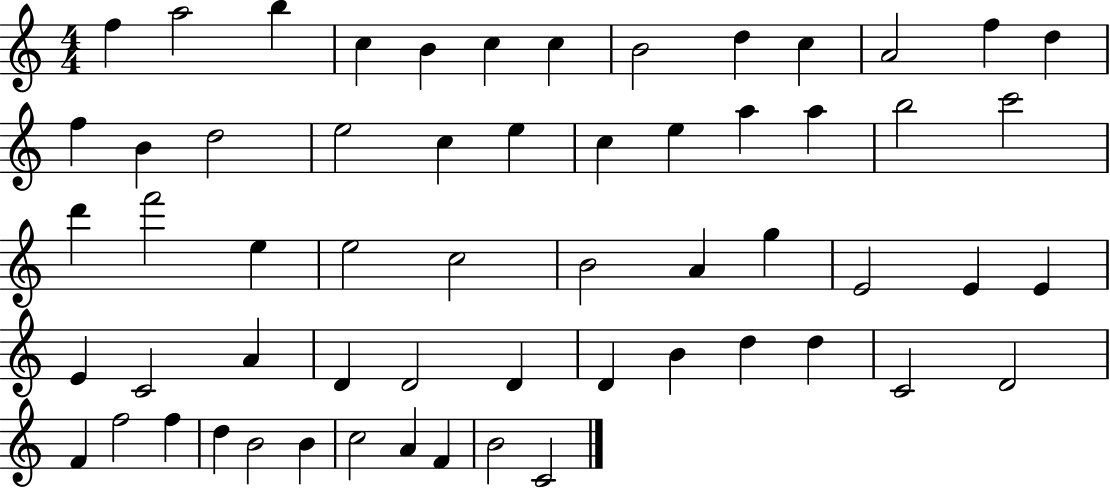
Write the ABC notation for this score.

X:1
T:
M:4/4
L:1/8
K:C
f2 a4 b2 | c2 B2 c2 c2 | B4 d2 c2 | A4 f2 d2 |
f2 B2 d4 | e4 c2 e2 | c2 e2 a2 a2 | b4 c'4 |
d'2 f'4 e2 | e4 c4 | B4 A2 g2 | E4 E2 E2 |
E2 C4 A2 | D2 D4 D2 | D2 B2 d2 d2 | C4 D4 |
F2 f4 f2 | d2 B4 B2 | c4 A2 F2 | B4 C4 |]